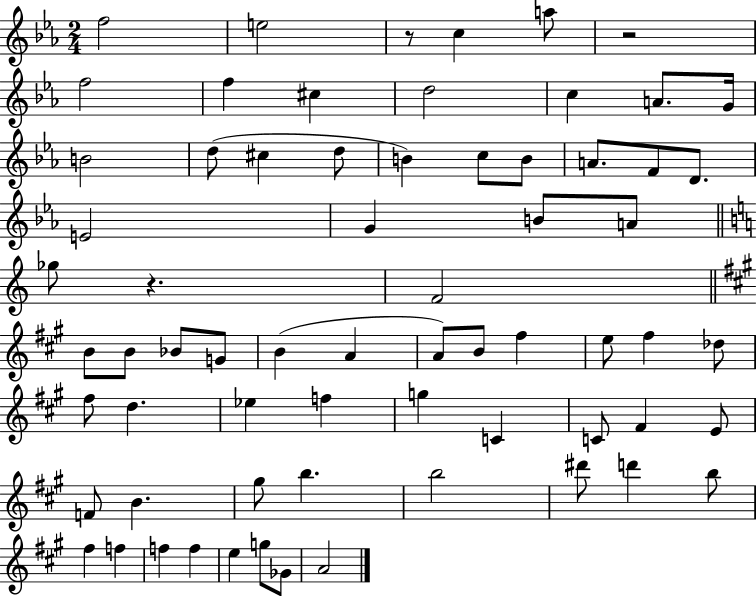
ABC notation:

X:1
T:
M:2/4
L:1/8
K:Eb
f4 | =e4 | z c2 =a | z4 |
f4 | f2 ^c2 | d4 | c2 =A3/2 G/2 |
=B4 | (d ^c2 d | =B2) c =B | =A3/2 F D3/2 |
=E4 | G2 =B =A ||
K:Am
_g z3 | F4 ||
K:A
B B _B =G | (B2 A2 | A) B f2 | e f2 _d |
f d3 | _e2 =f2 | =g2 =C2 | =C F2 E |
=F B3 | g b3 | b4 | ^d' =d'2 b |
f2 =f2 | =f2 =f2 | e2 =g _G | A4 |]